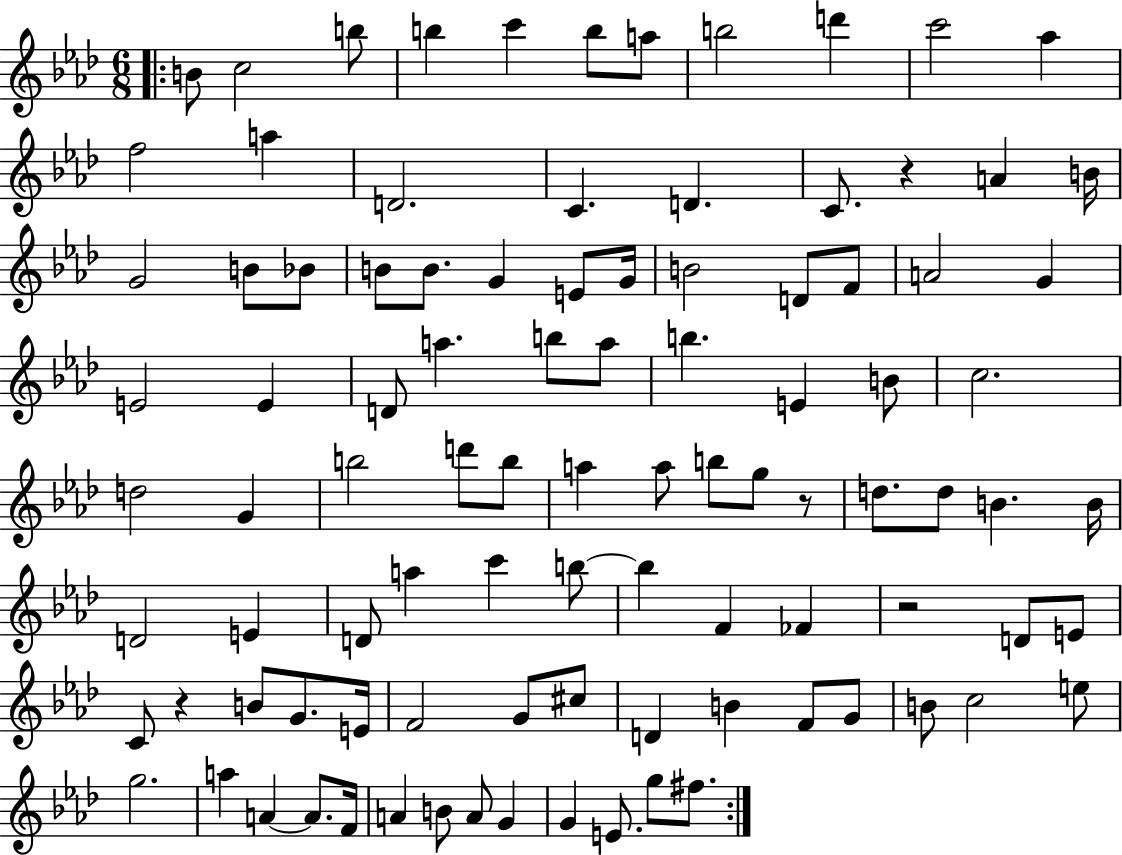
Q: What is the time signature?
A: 6/8